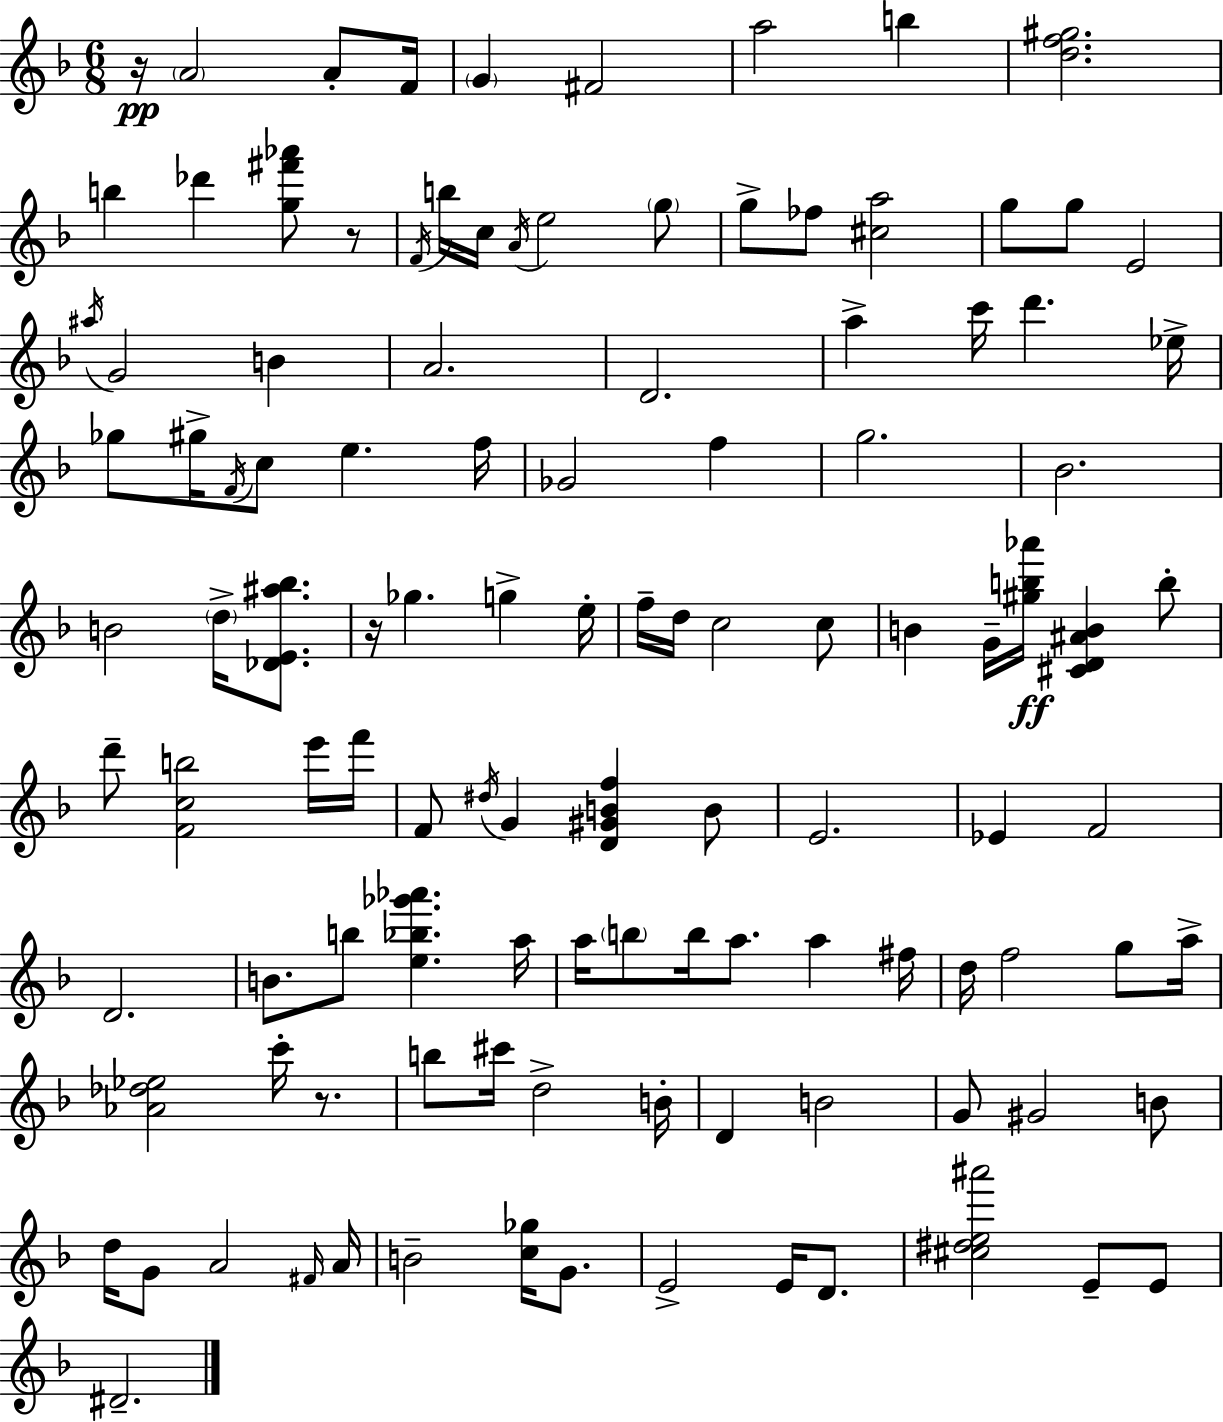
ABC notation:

X:1
T:
M:6/8
L:1/8
K:F
!pp!z/2 A4 .A F/2 | G2 ^F4 | a4 =b2 | [df^g]6 |
=b2 _d'2 [g^f'_a'] z | {/F/2} =b/2 c/2 {/A/2} e4 g | !accent!g _f [^ca]4 | g g E4 |
{/^a/2} G4 =B2 | A6 | D6 | !accent!a2 c'/2 d'3 !accent!_e/2 |
_g !accent!^g/2 {/F/2} c e3 f/2 | _G4 f2 | g6 | B6 |
=B4 !accent!d/2 [_DE^a_b]3/2 | z/2 _g3 !accent!=g2 .e/2 | !tenuto!f/2 d/2 c4 c | =B2 !tenuto!G/2 !ff![^g=b_a']/2 [^CD^A=B]2 .=b |
!tenuto!d' [Fc=b]4 e'/2 f'/2 | F {/^d/2} G2 [=D^G=Bf]2 =B | E6 | _E2 F4 |
D6 | =B3/2 =b [e_b_g'_a']3 =a/2 | a/2 =b =b/2 a3/2 a2 ^f/2 | d/2 f4 g !accent!a/2 |
[_A_d_e]4 .c'/2 z3/2 | =b ^c'/2 !accent!d4 .=B/2 | D2 =B4 | G ^G4 =B |
d/2 G A4 {^F/2} A/2 | !tenuto!=B4 [c_g]/2 =G3/2 | !accent!E4 E/2 D3/2 | [^c^de^a']4 !tenuto!E E |
!tenuto!^D6 |]